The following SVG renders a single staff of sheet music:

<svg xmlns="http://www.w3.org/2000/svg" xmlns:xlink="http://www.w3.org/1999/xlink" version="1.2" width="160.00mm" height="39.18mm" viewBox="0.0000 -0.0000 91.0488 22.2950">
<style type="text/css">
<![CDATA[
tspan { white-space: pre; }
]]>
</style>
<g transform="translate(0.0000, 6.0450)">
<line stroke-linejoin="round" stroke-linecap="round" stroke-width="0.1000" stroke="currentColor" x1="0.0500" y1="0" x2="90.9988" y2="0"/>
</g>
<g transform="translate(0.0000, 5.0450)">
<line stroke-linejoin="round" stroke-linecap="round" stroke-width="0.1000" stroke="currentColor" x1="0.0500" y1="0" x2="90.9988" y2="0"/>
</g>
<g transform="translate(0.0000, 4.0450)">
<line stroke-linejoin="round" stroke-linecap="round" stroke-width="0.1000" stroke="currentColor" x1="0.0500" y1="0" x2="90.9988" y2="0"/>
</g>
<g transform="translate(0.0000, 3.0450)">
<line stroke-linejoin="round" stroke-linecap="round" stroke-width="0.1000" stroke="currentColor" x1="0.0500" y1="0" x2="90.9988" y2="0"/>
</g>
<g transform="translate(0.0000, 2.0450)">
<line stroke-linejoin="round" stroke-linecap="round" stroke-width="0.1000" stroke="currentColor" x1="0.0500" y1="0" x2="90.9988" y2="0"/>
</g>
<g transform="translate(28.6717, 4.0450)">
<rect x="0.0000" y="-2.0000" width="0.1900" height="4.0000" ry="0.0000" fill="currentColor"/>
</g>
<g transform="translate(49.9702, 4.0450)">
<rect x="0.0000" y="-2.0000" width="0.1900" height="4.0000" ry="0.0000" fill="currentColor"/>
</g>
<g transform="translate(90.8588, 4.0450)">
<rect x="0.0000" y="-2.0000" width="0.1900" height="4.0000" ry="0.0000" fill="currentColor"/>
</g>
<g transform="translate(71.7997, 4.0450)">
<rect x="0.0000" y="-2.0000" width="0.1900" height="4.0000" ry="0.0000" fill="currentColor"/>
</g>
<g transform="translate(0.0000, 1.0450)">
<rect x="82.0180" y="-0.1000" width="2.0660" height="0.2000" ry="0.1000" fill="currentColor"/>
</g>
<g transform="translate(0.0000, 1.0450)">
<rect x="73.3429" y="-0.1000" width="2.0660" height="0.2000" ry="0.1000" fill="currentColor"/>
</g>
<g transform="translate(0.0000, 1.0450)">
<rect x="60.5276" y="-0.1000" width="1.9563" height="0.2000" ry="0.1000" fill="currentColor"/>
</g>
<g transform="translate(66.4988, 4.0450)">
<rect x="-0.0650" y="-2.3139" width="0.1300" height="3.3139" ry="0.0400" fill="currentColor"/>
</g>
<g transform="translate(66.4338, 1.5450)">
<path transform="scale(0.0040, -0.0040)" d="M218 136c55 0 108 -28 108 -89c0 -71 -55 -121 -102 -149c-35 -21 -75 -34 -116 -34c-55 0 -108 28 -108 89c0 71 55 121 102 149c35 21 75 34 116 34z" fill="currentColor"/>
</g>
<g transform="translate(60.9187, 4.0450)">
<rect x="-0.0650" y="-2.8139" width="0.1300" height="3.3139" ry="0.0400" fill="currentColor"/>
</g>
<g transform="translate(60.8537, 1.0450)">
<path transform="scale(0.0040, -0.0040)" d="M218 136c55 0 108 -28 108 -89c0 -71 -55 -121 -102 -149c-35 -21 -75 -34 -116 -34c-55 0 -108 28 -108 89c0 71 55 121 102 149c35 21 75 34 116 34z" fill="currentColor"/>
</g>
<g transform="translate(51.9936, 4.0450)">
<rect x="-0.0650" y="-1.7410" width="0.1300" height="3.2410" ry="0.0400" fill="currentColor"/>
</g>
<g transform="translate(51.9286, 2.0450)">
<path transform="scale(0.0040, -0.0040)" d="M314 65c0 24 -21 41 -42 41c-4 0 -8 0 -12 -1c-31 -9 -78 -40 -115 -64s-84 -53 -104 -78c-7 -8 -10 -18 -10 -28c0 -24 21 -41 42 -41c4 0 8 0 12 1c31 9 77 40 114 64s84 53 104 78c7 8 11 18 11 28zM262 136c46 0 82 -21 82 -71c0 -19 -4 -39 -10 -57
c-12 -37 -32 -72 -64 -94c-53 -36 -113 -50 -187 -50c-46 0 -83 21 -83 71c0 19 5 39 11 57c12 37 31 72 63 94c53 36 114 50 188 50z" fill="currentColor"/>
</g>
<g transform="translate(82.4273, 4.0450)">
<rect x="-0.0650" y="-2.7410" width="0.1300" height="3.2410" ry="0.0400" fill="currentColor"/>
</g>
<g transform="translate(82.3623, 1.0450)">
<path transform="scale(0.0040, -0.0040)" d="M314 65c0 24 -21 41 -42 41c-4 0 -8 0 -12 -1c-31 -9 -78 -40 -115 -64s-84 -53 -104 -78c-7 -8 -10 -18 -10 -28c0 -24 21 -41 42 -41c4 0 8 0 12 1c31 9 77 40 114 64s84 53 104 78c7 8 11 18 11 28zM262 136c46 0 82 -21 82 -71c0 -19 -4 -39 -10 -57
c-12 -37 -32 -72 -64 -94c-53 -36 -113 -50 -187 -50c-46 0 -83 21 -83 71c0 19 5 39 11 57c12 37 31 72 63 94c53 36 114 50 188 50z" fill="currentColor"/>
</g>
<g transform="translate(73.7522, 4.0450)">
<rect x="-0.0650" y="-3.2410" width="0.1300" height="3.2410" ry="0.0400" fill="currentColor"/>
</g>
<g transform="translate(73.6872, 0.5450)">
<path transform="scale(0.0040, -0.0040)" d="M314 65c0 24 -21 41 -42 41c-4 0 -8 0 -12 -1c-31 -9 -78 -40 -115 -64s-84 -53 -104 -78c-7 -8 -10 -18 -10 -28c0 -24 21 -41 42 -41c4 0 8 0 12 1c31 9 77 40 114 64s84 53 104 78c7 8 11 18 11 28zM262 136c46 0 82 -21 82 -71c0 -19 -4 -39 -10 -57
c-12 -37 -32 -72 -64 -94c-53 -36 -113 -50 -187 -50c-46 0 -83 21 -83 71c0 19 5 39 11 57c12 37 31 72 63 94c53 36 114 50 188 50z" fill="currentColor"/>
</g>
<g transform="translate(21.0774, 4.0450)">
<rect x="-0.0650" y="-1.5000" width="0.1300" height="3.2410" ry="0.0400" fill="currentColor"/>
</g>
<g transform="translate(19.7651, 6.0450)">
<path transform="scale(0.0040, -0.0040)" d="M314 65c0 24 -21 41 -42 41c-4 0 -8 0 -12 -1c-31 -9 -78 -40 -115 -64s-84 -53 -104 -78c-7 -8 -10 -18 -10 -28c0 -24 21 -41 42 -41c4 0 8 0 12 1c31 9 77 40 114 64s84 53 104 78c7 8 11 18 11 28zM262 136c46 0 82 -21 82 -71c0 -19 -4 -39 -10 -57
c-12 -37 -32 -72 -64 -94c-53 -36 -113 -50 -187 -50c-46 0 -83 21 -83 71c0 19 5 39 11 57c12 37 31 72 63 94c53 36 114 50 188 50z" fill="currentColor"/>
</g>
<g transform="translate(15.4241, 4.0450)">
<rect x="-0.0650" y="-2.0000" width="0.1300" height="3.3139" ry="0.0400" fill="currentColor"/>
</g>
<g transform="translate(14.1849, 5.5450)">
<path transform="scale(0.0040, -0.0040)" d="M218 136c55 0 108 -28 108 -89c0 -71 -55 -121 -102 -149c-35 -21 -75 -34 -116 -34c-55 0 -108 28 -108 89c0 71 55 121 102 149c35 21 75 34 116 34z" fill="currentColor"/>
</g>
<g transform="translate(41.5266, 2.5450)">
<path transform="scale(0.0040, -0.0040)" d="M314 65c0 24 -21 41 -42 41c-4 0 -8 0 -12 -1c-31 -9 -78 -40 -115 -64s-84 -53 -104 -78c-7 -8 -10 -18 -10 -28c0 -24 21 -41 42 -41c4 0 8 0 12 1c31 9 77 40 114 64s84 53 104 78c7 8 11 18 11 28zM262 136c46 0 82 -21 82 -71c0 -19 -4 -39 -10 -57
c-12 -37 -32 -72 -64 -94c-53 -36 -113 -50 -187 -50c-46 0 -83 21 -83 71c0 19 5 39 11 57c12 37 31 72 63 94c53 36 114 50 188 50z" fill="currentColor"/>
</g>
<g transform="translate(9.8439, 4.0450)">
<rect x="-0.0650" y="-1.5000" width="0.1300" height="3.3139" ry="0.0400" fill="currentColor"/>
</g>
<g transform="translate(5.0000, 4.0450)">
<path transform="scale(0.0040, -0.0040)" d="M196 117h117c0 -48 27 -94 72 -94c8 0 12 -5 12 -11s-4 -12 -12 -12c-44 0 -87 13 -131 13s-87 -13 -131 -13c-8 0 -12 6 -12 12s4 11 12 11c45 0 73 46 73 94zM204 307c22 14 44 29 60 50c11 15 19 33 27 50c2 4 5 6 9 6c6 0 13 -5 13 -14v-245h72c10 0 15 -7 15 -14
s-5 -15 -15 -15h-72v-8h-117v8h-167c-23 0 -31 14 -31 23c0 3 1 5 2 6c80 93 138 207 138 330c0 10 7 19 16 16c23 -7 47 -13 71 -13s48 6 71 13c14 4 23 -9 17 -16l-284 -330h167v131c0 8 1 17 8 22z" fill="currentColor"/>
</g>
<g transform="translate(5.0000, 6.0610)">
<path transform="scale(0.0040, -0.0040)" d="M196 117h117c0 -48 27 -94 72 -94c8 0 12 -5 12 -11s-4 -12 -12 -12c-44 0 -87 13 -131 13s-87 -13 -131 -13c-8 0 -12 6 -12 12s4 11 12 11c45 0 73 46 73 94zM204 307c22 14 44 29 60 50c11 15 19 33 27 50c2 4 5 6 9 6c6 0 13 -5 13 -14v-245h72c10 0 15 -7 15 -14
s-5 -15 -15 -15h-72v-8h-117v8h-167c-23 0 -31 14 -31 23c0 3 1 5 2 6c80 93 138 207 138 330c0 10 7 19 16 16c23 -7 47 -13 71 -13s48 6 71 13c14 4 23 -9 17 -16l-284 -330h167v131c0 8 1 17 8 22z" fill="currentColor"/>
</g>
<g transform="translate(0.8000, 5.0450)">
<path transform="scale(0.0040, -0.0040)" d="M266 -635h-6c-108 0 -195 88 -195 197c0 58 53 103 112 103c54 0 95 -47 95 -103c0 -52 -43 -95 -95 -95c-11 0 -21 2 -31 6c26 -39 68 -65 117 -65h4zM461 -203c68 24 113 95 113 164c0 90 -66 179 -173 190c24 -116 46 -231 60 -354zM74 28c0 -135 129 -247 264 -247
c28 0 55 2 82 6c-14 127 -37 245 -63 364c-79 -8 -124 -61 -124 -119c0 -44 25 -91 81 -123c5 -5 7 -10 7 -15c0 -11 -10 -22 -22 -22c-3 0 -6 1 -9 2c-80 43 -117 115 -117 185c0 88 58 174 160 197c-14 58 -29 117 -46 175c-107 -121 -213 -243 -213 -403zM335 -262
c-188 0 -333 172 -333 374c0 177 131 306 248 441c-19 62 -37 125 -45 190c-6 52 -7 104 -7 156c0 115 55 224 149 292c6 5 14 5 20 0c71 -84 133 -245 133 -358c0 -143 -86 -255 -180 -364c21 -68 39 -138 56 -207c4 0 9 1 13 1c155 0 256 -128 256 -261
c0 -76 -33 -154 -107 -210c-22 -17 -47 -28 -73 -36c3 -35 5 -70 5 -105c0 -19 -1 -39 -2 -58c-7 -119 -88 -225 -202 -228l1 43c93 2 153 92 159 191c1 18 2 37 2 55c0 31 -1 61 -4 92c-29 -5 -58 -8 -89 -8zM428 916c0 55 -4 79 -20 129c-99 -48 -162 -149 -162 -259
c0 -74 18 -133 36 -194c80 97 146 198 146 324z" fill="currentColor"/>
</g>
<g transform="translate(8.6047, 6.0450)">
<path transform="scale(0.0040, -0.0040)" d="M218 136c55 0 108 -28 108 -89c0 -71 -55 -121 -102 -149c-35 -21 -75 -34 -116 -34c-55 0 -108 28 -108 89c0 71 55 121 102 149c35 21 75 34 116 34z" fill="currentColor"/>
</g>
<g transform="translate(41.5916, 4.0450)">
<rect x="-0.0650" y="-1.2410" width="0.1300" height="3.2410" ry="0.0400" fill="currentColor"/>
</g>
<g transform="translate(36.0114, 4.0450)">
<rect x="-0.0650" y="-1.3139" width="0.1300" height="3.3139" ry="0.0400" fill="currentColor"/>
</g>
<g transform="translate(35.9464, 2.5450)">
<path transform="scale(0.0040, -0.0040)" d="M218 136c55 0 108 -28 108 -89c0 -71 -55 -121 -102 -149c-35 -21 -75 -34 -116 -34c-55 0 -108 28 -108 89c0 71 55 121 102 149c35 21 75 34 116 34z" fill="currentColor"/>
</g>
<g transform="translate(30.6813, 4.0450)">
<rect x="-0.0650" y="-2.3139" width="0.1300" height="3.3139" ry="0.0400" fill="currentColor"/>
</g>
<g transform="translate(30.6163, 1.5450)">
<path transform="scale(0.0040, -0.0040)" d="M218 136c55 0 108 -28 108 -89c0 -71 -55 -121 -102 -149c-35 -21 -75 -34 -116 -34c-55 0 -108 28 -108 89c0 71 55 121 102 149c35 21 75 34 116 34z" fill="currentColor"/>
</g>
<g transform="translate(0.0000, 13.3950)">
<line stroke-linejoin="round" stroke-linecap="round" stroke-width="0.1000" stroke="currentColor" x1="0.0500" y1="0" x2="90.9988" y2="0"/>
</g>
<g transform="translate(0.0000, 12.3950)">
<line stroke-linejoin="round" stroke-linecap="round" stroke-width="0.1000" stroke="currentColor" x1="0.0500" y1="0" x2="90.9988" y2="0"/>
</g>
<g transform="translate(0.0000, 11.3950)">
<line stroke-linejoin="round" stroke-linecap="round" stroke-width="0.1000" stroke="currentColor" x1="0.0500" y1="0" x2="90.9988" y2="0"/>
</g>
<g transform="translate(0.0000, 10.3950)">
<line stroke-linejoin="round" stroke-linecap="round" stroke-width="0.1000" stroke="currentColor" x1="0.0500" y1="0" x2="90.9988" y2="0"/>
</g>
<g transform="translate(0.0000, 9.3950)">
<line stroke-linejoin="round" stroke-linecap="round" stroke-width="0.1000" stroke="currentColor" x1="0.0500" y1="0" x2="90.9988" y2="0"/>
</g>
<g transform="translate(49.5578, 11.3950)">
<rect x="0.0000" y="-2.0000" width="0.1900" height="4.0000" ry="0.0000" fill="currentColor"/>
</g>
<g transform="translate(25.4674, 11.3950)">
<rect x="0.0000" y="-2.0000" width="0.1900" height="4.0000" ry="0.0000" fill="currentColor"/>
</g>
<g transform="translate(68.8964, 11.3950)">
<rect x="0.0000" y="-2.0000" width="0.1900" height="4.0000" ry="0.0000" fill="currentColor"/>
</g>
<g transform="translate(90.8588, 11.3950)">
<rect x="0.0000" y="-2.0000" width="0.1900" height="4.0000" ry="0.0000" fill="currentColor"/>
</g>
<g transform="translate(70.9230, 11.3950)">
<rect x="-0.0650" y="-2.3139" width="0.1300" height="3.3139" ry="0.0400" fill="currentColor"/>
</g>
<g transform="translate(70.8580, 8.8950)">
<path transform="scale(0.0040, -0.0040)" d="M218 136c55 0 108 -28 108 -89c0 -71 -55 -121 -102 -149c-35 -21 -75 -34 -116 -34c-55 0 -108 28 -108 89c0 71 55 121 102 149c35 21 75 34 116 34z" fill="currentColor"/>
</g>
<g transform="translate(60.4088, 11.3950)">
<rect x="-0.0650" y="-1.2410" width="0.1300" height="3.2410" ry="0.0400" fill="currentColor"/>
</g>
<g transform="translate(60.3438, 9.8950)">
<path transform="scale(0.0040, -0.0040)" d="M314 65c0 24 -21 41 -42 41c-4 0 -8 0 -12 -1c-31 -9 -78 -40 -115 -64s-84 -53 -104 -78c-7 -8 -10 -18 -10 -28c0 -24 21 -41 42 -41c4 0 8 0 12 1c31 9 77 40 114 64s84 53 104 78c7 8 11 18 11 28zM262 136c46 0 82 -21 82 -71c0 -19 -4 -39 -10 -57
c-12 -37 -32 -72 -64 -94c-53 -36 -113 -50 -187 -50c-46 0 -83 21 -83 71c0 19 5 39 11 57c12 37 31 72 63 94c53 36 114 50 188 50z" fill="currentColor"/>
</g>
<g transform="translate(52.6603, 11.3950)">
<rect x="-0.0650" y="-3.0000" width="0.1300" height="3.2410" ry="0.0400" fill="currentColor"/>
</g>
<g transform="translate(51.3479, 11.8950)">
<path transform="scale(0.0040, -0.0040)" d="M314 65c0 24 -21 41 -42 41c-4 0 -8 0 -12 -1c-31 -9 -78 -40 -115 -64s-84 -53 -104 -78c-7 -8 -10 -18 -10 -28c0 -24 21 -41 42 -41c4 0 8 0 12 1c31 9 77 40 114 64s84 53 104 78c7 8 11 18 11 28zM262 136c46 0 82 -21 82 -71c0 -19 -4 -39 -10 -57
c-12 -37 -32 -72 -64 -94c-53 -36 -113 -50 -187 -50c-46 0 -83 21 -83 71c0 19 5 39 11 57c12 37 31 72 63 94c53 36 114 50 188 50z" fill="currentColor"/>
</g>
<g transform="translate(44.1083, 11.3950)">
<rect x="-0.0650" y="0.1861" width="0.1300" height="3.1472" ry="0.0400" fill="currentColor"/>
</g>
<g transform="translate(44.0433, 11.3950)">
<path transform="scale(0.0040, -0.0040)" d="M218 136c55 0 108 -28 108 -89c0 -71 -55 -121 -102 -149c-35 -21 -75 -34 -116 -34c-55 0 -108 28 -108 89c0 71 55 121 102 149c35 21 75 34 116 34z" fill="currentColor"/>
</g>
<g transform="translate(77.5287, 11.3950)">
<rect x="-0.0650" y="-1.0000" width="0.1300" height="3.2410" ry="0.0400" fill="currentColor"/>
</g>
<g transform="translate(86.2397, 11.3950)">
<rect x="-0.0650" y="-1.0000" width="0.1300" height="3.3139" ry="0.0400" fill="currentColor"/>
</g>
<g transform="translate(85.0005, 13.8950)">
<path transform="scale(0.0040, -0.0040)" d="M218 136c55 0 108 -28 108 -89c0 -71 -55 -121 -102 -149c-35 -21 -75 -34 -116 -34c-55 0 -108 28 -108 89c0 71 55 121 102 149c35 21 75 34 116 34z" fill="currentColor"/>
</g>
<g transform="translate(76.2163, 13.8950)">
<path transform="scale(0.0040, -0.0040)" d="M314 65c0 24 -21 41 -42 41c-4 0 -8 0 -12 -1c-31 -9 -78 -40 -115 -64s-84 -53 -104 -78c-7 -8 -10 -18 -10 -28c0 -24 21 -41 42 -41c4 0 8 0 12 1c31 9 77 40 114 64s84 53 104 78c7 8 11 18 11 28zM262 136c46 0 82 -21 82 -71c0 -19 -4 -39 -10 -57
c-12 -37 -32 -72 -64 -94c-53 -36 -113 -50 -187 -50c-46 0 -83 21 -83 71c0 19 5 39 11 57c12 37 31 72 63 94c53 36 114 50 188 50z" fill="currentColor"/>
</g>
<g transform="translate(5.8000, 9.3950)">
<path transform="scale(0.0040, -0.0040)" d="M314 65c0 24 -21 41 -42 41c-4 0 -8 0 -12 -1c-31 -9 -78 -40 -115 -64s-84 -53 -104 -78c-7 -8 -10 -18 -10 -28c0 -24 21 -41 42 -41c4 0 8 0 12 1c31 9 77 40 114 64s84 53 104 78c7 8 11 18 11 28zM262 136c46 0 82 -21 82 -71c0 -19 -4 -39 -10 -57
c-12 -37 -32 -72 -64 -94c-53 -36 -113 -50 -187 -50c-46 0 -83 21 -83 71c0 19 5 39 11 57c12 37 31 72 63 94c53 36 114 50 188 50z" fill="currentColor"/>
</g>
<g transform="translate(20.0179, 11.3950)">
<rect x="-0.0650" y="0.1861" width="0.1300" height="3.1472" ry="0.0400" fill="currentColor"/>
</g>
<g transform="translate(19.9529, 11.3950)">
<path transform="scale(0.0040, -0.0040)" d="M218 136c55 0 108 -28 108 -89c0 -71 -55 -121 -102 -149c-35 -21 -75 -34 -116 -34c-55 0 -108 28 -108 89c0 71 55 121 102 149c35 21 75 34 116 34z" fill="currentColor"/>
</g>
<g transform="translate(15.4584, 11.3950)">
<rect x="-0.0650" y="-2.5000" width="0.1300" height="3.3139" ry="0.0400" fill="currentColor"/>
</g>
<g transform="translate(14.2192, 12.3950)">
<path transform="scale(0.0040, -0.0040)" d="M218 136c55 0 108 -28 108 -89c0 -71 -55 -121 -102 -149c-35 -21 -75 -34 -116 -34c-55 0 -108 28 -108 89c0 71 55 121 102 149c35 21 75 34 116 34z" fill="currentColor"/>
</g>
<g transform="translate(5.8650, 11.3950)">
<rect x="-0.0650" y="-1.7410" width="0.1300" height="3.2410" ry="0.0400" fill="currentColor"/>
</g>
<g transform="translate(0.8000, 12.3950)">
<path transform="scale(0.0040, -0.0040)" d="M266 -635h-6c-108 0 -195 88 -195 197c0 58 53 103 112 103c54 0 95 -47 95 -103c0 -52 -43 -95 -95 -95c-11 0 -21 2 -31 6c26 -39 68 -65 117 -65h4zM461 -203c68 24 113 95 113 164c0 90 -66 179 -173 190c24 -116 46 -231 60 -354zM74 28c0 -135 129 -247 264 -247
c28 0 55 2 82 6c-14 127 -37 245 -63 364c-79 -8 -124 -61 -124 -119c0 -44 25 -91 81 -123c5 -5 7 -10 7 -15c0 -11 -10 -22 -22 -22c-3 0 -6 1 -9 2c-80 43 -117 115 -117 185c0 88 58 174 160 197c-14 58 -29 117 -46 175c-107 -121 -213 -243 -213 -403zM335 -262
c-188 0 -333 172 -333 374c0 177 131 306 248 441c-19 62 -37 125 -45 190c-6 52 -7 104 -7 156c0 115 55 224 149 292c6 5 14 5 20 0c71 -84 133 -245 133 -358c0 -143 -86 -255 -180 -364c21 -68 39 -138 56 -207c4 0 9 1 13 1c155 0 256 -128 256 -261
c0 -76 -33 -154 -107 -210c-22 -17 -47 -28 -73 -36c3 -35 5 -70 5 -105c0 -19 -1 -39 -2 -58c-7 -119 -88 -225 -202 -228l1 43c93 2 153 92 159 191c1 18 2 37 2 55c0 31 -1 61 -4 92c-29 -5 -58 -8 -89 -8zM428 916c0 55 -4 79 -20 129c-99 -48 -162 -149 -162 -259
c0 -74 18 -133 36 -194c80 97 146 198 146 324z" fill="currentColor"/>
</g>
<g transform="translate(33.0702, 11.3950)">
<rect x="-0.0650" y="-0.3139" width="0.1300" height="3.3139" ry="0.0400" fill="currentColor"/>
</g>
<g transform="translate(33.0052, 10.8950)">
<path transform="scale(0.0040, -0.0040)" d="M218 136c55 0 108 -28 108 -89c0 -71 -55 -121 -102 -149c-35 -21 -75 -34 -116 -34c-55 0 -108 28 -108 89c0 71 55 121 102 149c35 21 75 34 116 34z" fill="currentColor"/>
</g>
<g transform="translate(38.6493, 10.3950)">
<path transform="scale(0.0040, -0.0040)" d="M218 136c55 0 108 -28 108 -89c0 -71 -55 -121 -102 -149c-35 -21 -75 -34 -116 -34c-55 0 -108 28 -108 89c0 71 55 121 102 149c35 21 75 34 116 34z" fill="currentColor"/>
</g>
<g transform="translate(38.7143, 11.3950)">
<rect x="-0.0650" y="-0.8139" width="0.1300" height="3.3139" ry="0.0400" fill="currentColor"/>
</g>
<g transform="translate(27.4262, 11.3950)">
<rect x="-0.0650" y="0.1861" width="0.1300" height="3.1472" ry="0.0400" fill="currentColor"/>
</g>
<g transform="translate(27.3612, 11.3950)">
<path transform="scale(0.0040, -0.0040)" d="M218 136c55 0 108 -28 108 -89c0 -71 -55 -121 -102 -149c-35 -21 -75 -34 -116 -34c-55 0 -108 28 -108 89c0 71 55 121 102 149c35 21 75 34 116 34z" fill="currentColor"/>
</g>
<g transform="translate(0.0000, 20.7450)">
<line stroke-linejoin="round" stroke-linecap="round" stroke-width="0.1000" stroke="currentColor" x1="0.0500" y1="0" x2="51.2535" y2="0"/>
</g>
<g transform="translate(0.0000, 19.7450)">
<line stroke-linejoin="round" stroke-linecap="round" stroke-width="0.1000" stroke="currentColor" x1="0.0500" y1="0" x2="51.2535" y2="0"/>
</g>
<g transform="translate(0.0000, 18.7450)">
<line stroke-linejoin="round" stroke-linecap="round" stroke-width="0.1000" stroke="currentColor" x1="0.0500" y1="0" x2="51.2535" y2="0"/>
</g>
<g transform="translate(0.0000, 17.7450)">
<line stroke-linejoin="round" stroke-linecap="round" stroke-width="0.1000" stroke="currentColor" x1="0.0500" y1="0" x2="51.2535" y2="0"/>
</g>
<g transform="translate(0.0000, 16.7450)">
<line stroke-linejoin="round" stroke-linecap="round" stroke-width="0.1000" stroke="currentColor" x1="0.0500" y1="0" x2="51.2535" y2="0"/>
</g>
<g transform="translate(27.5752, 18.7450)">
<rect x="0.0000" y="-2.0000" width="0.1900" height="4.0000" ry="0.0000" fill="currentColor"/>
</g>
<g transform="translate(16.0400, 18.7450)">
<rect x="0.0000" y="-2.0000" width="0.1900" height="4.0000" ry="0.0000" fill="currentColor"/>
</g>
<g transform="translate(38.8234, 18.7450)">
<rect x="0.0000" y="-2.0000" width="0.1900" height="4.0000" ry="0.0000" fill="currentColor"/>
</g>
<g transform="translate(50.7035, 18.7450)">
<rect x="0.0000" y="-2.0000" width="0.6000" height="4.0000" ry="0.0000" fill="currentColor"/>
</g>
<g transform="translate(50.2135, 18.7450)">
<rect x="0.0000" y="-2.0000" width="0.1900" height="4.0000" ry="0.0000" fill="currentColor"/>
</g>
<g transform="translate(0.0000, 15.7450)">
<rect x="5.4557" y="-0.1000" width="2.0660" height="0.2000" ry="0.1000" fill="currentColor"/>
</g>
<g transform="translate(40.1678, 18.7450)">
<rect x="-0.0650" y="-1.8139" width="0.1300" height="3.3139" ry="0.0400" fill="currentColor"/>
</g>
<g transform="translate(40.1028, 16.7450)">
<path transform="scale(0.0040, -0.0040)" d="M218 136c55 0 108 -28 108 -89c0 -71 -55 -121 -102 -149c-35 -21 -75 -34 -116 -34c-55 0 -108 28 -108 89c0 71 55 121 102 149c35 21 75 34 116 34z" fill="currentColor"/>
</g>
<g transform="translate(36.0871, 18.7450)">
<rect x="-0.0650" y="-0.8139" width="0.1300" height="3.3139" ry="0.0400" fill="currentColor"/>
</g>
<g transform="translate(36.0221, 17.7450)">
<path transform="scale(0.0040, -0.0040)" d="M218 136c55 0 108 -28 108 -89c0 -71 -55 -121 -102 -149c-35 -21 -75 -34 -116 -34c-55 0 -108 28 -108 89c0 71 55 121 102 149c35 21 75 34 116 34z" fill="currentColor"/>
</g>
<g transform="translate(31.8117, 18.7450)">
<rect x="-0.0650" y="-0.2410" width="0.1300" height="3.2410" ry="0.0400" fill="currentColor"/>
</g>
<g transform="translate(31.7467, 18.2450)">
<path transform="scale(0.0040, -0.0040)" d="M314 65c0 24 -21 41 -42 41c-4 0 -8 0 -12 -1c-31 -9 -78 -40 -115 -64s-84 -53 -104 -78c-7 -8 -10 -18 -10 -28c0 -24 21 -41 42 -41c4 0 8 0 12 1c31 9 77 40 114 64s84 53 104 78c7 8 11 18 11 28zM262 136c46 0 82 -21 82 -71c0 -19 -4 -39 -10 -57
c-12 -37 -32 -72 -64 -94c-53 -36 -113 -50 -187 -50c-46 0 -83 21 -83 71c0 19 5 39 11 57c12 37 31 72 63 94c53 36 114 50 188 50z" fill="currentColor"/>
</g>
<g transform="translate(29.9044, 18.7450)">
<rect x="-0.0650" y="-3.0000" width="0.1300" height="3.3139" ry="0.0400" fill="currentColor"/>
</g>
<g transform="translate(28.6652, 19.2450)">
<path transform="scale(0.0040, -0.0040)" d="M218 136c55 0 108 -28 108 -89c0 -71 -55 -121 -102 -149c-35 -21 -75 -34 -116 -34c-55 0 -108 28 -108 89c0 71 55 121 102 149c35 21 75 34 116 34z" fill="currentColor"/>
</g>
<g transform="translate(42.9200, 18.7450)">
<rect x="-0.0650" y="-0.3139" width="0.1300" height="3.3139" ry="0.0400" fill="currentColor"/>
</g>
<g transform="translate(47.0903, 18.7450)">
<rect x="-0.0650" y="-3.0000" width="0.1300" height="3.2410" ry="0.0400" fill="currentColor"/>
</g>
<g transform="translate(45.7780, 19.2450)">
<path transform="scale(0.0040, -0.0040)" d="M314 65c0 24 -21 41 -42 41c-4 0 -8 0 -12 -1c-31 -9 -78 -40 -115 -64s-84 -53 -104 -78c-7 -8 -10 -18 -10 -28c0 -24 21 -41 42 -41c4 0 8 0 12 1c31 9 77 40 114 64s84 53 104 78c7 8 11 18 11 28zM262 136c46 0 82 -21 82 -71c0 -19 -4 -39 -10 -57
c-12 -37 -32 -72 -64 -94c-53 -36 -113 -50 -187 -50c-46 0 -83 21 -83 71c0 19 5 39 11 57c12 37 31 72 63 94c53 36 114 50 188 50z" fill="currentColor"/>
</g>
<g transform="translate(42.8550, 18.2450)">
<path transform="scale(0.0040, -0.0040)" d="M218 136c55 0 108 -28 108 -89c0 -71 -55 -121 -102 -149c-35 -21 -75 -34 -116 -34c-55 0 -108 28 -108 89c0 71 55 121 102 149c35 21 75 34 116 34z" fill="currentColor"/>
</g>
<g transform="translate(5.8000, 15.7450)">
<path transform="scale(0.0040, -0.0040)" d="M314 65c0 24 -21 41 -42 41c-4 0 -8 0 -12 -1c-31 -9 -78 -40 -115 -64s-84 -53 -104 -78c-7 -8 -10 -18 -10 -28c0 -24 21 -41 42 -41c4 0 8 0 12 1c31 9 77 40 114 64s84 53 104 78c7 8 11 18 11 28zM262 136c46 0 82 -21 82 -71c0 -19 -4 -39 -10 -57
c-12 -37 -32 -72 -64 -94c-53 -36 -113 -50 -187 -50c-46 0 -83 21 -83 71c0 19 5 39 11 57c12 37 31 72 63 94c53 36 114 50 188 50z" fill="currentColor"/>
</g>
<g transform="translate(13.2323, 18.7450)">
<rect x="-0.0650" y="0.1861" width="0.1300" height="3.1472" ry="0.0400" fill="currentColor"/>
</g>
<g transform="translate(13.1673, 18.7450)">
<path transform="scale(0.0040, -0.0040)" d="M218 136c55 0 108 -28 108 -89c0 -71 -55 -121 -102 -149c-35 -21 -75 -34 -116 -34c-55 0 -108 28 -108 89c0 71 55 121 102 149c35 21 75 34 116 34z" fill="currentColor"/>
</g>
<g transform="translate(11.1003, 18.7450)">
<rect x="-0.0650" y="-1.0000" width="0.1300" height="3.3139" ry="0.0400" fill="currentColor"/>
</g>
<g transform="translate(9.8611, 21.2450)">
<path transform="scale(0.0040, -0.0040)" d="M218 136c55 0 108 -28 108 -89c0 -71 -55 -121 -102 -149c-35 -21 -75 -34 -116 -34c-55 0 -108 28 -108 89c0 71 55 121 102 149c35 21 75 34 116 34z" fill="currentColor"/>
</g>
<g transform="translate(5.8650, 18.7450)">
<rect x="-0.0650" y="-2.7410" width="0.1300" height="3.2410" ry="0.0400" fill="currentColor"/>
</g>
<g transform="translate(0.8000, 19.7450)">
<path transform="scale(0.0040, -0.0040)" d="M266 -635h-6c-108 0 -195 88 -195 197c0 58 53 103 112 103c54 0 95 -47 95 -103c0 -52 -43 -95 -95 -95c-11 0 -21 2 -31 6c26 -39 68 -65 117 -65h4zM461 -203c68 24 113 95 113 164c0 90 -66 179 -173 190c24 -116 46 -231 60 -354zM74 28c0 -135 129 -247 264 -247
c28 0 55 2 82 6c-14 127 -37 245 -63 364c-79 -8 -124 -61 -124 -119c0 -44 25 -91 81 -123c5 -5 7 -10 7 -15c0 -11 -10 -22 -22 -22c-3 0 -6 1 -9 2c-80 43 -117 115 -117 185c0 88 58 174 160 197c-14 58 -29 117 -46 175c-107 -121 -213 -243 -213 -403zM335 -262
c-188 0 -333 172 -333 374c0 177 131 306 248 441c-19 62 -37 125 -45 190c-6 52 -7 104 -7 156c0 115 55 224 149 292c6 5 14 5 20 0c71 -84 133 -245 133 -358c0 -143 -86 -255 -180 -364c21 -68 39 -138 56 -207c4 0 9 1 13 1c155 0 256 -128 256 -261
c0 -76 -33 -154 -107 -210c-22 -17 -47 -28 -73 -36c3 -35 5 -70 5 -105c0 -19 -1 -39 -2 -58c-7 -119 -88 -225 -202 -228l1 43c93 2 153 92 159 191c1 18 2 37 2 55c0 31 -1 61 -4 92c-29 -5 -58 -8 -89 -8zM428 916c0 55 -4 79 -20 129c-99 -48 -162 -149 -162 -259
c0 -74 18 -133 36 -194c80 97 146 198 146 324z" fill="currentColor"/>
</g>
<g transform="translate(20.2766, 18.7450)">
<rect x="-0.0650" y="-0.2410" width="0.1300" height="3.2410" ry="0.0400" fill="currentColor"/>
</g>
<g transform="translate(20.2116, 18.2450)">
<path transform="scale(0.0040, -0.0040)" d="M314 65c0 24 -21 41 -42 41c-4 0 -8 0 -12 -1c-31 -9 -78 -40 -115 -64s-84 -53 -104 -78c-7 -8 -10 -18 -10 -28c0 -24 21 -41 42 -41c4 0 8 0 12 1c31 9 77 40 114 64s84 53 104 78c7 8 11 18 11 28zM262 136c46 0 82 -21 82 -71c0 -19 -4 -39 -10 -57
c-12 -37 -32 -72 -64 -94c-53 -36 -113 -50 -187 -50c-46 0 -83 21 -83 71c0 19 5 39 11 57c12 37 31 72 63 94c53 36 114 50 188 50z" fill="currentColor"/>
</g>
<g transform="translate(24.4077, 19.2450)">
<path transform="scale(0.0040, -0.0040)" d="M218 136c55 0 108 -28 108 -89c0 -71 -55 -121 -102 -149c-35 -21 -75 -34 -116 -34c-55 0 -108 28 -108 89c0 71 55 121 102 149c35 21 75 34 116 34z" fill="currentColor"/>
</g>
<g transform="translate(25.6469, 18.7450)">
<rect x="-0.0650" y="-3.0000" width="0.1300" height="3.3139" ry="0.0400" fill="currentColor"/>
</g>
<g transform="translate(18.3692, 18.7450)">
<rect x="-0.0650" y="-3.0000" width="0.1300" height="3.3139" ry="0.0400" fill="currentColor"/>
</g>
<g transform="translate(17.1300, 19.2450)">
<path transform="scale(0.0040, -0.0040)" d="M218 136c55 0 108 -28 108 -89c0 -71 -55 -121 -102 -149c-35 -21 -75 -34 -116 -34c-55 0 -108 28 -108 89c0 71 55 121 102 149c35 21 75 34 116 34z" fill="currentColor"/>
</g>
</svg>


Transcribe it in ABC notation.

X:1
T:
M:4/4
L:1/8
K:C
E2 F2 E4 | g2 e2 e4 | f4 a2 g2 | b4 a4 |
f4 G2 B2 | B2 c2 d2 B2 | A4 e4 | g2 D4 D2 |
a4 D2 B2 | A2 c4 A2 | A2 c4 d2 | f2 c2 A4 |]